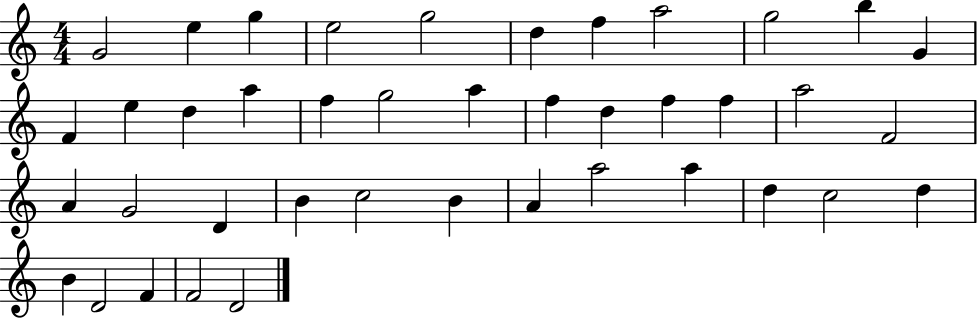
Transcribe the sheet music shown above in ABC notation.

X:1
T:
M:4/4
L:1/8
K:C
G4 e2 g2 | e4 g4 | d2 f2 a4 | g4 b2 G2 |
F2 e2 d2 a2 | f2 g4 a2 | f2 d2 f2 f2 | a4 F4 |
A2 G4 D2 | B2 c4 B2 | A2 a4 a2 | d2 c4 d2 |
B2 D4 F2 | F4 D4 |]